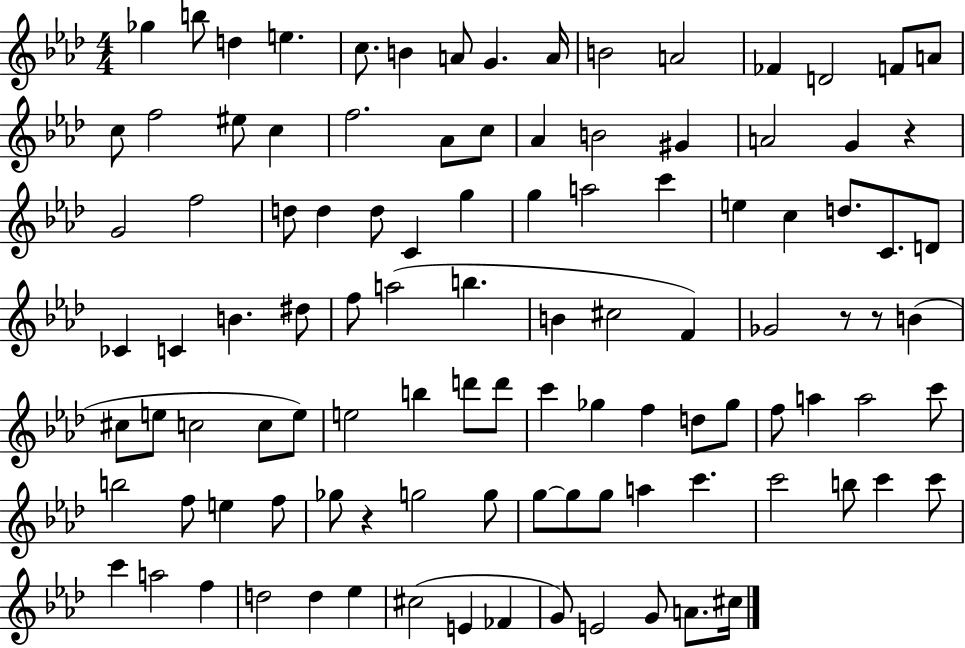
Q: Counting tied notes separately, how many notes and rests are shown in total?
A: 106